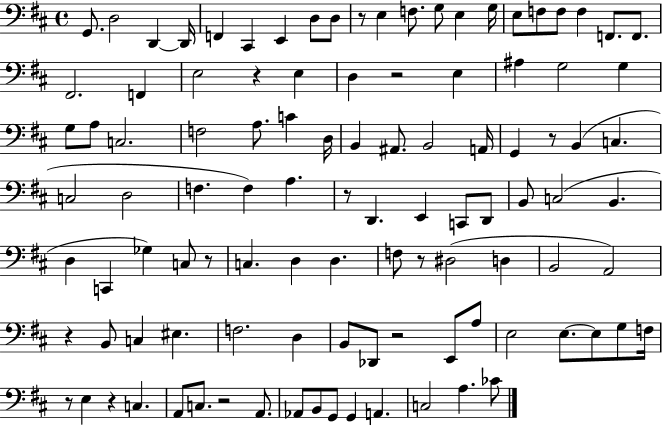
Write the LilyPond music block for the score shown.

{
  \clef bass
  \time 4/4
  \defaultTimeSignature
  \key d \major
  g,8. d2 d,4~ d,16 | f,4 cis,4 e,4 d8 d8 | r8 e4 f8. g8 e4 g16 | e8 f8 f8 f4 f,8. f,8. | \break fis,2. f,4 | e2 r4 e4 | d4 r2 e4 | ais4 g2 g4 | \break g8 a8 c2. | f2 a8. c'4 d16 | b,4 ais,8. b,2 a,16 | g,4 r8 b,4( c4. | \break c2 d2 | f4. f4) a4. | r8 d,4. e,4 c,8 d,8 | b,8 c2( b,4. | \break d4 c,4 ges4) c8 r8 | c4. d4 d4. | f8 r8 dis2( d4 | b,2 a,2) | \break r4 b,8 c4 eis4. | f2. d4 | b,8 des,8 r2 e,8 a8 | e2 e8.~ e8 g8 f16 | \break r8 e4 r4 c4. | a,8 c8. r2 a,8. | aes,8 b,8 g,8 g,4 a,4. | c2 a4. ces'8 | \break \bar "|."
}